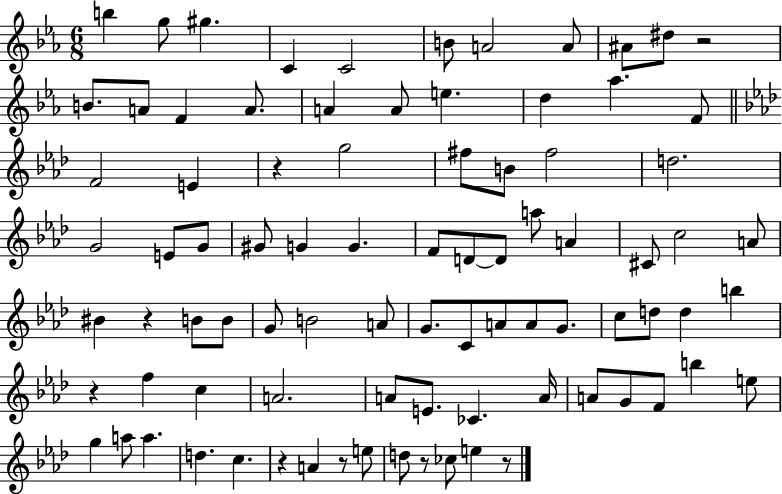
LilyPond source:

{
  \clef treble
  \numericTimeSignature
  \time 6/8
  \key ees \major
  b''4 g''8 gis''4. | c'4 c'2 | b'8 a'2 a'8 | ais'8 dis''8 r2 | \break b'8. a'8 f'4 a'8. | a'4 a'8 e''4. | d''4 aes''4. f'8 | \bar "||" \break \key f \minor f'2 e'4 | r4 g''2 | fis''8 b'8 fis''2 | d''2. | \break g'2 e'8 g'8 | gis'8 g'4 g'4. | f'8 d'8~ d'8 a''8 a'4 | cis'8 c''2 a'8 | \break bis'4 r4 b'8 b'8 | g'8 b'2 a'8 | g'8. c'8 a'8 a'8 g'8. | c''8 d''8 d''4 b''4 | \break r4 f''4 c''4 | a'2. | a'8 e'8. ces'4. a'16 | a'8 g'8 f'8 b''4 e''8 | \break g''4 a''8 a''4. | d''4. c''4. | r4 a'4 r8 e''8 | d''8 r8 ces''8 e''4 r8 | \break \bar "|."
}